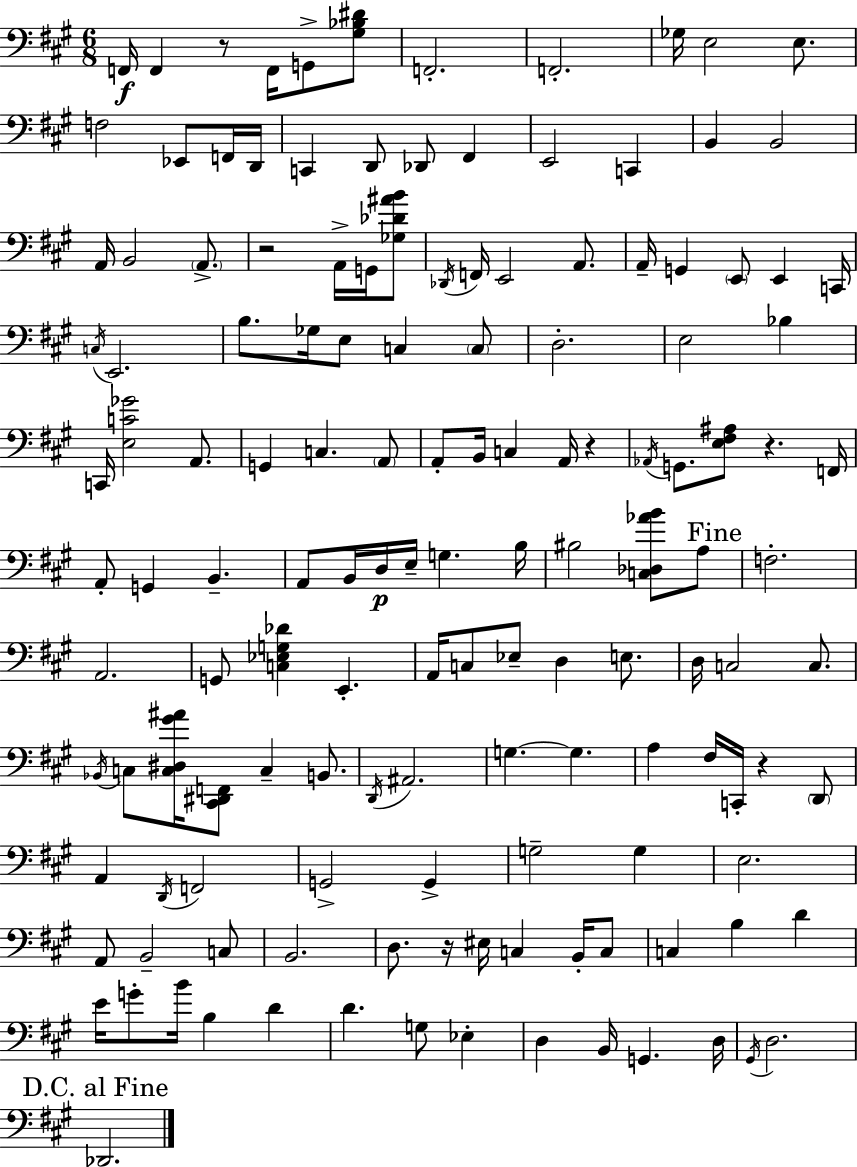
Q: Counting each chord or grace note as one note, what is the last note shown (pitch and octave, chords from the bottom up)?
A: Db2